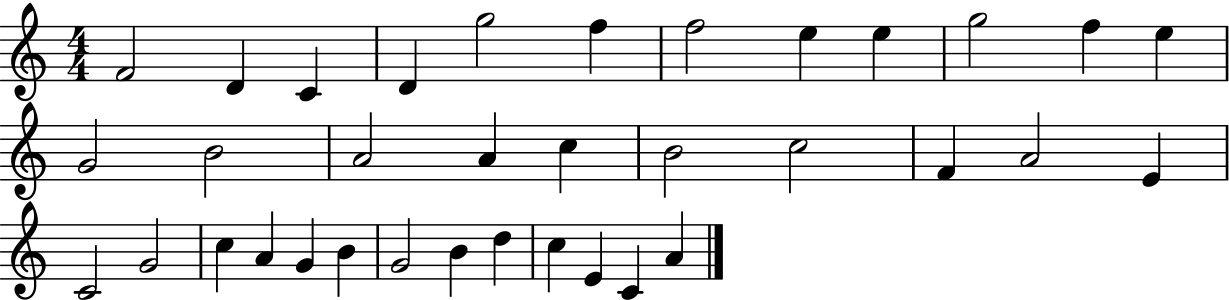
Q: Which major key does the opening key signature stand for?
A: C major